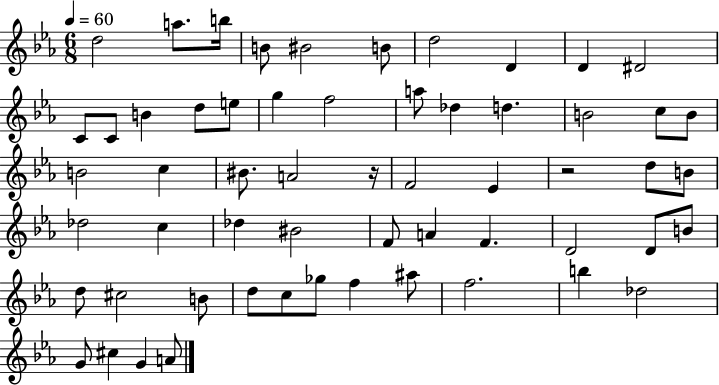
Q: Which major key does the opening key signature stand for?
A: Eb major